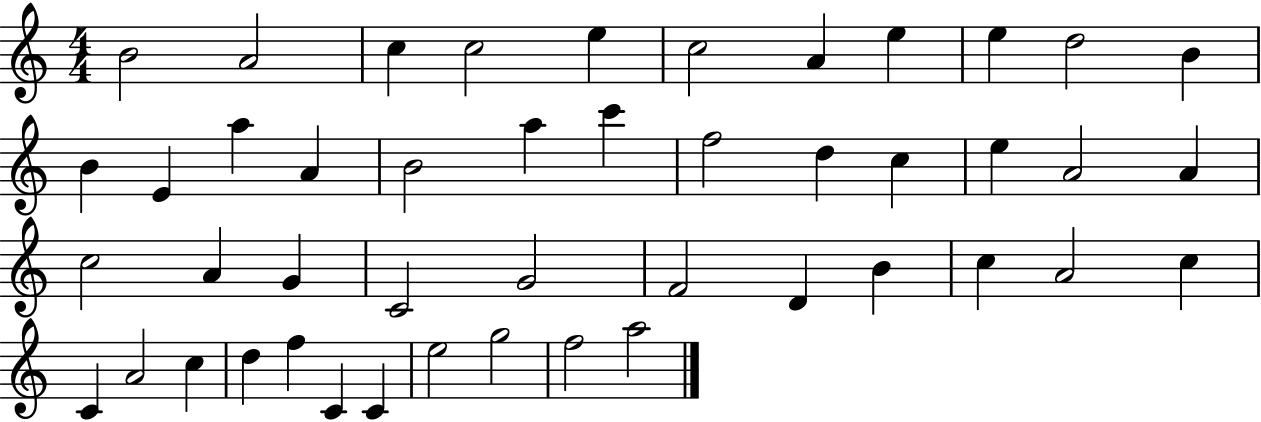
{
  \clef treble
  \numericTimeSignature
  \time 4/4
  \key c \major
  b'2 a'2 | c''4 c''2 e''4 | c''2 a'4 e''4 | e''4 d''2 b'4 | \break b'4 e'4 a''4 a'4 | b'2 a''4 c'''4 | f''2 d''4 c''4 | e''4 a'2 a'4 | \break c''2 a'4 g'4 | c'2 g'2 | f'2 d'4 b'4 | c''4 a'2 c''4 | \break c'4 a'2 c''4 | d''4 f''4 c'4 c'4 | e''2 g''2 | f''2 a''2 | \break \bar "|."
}